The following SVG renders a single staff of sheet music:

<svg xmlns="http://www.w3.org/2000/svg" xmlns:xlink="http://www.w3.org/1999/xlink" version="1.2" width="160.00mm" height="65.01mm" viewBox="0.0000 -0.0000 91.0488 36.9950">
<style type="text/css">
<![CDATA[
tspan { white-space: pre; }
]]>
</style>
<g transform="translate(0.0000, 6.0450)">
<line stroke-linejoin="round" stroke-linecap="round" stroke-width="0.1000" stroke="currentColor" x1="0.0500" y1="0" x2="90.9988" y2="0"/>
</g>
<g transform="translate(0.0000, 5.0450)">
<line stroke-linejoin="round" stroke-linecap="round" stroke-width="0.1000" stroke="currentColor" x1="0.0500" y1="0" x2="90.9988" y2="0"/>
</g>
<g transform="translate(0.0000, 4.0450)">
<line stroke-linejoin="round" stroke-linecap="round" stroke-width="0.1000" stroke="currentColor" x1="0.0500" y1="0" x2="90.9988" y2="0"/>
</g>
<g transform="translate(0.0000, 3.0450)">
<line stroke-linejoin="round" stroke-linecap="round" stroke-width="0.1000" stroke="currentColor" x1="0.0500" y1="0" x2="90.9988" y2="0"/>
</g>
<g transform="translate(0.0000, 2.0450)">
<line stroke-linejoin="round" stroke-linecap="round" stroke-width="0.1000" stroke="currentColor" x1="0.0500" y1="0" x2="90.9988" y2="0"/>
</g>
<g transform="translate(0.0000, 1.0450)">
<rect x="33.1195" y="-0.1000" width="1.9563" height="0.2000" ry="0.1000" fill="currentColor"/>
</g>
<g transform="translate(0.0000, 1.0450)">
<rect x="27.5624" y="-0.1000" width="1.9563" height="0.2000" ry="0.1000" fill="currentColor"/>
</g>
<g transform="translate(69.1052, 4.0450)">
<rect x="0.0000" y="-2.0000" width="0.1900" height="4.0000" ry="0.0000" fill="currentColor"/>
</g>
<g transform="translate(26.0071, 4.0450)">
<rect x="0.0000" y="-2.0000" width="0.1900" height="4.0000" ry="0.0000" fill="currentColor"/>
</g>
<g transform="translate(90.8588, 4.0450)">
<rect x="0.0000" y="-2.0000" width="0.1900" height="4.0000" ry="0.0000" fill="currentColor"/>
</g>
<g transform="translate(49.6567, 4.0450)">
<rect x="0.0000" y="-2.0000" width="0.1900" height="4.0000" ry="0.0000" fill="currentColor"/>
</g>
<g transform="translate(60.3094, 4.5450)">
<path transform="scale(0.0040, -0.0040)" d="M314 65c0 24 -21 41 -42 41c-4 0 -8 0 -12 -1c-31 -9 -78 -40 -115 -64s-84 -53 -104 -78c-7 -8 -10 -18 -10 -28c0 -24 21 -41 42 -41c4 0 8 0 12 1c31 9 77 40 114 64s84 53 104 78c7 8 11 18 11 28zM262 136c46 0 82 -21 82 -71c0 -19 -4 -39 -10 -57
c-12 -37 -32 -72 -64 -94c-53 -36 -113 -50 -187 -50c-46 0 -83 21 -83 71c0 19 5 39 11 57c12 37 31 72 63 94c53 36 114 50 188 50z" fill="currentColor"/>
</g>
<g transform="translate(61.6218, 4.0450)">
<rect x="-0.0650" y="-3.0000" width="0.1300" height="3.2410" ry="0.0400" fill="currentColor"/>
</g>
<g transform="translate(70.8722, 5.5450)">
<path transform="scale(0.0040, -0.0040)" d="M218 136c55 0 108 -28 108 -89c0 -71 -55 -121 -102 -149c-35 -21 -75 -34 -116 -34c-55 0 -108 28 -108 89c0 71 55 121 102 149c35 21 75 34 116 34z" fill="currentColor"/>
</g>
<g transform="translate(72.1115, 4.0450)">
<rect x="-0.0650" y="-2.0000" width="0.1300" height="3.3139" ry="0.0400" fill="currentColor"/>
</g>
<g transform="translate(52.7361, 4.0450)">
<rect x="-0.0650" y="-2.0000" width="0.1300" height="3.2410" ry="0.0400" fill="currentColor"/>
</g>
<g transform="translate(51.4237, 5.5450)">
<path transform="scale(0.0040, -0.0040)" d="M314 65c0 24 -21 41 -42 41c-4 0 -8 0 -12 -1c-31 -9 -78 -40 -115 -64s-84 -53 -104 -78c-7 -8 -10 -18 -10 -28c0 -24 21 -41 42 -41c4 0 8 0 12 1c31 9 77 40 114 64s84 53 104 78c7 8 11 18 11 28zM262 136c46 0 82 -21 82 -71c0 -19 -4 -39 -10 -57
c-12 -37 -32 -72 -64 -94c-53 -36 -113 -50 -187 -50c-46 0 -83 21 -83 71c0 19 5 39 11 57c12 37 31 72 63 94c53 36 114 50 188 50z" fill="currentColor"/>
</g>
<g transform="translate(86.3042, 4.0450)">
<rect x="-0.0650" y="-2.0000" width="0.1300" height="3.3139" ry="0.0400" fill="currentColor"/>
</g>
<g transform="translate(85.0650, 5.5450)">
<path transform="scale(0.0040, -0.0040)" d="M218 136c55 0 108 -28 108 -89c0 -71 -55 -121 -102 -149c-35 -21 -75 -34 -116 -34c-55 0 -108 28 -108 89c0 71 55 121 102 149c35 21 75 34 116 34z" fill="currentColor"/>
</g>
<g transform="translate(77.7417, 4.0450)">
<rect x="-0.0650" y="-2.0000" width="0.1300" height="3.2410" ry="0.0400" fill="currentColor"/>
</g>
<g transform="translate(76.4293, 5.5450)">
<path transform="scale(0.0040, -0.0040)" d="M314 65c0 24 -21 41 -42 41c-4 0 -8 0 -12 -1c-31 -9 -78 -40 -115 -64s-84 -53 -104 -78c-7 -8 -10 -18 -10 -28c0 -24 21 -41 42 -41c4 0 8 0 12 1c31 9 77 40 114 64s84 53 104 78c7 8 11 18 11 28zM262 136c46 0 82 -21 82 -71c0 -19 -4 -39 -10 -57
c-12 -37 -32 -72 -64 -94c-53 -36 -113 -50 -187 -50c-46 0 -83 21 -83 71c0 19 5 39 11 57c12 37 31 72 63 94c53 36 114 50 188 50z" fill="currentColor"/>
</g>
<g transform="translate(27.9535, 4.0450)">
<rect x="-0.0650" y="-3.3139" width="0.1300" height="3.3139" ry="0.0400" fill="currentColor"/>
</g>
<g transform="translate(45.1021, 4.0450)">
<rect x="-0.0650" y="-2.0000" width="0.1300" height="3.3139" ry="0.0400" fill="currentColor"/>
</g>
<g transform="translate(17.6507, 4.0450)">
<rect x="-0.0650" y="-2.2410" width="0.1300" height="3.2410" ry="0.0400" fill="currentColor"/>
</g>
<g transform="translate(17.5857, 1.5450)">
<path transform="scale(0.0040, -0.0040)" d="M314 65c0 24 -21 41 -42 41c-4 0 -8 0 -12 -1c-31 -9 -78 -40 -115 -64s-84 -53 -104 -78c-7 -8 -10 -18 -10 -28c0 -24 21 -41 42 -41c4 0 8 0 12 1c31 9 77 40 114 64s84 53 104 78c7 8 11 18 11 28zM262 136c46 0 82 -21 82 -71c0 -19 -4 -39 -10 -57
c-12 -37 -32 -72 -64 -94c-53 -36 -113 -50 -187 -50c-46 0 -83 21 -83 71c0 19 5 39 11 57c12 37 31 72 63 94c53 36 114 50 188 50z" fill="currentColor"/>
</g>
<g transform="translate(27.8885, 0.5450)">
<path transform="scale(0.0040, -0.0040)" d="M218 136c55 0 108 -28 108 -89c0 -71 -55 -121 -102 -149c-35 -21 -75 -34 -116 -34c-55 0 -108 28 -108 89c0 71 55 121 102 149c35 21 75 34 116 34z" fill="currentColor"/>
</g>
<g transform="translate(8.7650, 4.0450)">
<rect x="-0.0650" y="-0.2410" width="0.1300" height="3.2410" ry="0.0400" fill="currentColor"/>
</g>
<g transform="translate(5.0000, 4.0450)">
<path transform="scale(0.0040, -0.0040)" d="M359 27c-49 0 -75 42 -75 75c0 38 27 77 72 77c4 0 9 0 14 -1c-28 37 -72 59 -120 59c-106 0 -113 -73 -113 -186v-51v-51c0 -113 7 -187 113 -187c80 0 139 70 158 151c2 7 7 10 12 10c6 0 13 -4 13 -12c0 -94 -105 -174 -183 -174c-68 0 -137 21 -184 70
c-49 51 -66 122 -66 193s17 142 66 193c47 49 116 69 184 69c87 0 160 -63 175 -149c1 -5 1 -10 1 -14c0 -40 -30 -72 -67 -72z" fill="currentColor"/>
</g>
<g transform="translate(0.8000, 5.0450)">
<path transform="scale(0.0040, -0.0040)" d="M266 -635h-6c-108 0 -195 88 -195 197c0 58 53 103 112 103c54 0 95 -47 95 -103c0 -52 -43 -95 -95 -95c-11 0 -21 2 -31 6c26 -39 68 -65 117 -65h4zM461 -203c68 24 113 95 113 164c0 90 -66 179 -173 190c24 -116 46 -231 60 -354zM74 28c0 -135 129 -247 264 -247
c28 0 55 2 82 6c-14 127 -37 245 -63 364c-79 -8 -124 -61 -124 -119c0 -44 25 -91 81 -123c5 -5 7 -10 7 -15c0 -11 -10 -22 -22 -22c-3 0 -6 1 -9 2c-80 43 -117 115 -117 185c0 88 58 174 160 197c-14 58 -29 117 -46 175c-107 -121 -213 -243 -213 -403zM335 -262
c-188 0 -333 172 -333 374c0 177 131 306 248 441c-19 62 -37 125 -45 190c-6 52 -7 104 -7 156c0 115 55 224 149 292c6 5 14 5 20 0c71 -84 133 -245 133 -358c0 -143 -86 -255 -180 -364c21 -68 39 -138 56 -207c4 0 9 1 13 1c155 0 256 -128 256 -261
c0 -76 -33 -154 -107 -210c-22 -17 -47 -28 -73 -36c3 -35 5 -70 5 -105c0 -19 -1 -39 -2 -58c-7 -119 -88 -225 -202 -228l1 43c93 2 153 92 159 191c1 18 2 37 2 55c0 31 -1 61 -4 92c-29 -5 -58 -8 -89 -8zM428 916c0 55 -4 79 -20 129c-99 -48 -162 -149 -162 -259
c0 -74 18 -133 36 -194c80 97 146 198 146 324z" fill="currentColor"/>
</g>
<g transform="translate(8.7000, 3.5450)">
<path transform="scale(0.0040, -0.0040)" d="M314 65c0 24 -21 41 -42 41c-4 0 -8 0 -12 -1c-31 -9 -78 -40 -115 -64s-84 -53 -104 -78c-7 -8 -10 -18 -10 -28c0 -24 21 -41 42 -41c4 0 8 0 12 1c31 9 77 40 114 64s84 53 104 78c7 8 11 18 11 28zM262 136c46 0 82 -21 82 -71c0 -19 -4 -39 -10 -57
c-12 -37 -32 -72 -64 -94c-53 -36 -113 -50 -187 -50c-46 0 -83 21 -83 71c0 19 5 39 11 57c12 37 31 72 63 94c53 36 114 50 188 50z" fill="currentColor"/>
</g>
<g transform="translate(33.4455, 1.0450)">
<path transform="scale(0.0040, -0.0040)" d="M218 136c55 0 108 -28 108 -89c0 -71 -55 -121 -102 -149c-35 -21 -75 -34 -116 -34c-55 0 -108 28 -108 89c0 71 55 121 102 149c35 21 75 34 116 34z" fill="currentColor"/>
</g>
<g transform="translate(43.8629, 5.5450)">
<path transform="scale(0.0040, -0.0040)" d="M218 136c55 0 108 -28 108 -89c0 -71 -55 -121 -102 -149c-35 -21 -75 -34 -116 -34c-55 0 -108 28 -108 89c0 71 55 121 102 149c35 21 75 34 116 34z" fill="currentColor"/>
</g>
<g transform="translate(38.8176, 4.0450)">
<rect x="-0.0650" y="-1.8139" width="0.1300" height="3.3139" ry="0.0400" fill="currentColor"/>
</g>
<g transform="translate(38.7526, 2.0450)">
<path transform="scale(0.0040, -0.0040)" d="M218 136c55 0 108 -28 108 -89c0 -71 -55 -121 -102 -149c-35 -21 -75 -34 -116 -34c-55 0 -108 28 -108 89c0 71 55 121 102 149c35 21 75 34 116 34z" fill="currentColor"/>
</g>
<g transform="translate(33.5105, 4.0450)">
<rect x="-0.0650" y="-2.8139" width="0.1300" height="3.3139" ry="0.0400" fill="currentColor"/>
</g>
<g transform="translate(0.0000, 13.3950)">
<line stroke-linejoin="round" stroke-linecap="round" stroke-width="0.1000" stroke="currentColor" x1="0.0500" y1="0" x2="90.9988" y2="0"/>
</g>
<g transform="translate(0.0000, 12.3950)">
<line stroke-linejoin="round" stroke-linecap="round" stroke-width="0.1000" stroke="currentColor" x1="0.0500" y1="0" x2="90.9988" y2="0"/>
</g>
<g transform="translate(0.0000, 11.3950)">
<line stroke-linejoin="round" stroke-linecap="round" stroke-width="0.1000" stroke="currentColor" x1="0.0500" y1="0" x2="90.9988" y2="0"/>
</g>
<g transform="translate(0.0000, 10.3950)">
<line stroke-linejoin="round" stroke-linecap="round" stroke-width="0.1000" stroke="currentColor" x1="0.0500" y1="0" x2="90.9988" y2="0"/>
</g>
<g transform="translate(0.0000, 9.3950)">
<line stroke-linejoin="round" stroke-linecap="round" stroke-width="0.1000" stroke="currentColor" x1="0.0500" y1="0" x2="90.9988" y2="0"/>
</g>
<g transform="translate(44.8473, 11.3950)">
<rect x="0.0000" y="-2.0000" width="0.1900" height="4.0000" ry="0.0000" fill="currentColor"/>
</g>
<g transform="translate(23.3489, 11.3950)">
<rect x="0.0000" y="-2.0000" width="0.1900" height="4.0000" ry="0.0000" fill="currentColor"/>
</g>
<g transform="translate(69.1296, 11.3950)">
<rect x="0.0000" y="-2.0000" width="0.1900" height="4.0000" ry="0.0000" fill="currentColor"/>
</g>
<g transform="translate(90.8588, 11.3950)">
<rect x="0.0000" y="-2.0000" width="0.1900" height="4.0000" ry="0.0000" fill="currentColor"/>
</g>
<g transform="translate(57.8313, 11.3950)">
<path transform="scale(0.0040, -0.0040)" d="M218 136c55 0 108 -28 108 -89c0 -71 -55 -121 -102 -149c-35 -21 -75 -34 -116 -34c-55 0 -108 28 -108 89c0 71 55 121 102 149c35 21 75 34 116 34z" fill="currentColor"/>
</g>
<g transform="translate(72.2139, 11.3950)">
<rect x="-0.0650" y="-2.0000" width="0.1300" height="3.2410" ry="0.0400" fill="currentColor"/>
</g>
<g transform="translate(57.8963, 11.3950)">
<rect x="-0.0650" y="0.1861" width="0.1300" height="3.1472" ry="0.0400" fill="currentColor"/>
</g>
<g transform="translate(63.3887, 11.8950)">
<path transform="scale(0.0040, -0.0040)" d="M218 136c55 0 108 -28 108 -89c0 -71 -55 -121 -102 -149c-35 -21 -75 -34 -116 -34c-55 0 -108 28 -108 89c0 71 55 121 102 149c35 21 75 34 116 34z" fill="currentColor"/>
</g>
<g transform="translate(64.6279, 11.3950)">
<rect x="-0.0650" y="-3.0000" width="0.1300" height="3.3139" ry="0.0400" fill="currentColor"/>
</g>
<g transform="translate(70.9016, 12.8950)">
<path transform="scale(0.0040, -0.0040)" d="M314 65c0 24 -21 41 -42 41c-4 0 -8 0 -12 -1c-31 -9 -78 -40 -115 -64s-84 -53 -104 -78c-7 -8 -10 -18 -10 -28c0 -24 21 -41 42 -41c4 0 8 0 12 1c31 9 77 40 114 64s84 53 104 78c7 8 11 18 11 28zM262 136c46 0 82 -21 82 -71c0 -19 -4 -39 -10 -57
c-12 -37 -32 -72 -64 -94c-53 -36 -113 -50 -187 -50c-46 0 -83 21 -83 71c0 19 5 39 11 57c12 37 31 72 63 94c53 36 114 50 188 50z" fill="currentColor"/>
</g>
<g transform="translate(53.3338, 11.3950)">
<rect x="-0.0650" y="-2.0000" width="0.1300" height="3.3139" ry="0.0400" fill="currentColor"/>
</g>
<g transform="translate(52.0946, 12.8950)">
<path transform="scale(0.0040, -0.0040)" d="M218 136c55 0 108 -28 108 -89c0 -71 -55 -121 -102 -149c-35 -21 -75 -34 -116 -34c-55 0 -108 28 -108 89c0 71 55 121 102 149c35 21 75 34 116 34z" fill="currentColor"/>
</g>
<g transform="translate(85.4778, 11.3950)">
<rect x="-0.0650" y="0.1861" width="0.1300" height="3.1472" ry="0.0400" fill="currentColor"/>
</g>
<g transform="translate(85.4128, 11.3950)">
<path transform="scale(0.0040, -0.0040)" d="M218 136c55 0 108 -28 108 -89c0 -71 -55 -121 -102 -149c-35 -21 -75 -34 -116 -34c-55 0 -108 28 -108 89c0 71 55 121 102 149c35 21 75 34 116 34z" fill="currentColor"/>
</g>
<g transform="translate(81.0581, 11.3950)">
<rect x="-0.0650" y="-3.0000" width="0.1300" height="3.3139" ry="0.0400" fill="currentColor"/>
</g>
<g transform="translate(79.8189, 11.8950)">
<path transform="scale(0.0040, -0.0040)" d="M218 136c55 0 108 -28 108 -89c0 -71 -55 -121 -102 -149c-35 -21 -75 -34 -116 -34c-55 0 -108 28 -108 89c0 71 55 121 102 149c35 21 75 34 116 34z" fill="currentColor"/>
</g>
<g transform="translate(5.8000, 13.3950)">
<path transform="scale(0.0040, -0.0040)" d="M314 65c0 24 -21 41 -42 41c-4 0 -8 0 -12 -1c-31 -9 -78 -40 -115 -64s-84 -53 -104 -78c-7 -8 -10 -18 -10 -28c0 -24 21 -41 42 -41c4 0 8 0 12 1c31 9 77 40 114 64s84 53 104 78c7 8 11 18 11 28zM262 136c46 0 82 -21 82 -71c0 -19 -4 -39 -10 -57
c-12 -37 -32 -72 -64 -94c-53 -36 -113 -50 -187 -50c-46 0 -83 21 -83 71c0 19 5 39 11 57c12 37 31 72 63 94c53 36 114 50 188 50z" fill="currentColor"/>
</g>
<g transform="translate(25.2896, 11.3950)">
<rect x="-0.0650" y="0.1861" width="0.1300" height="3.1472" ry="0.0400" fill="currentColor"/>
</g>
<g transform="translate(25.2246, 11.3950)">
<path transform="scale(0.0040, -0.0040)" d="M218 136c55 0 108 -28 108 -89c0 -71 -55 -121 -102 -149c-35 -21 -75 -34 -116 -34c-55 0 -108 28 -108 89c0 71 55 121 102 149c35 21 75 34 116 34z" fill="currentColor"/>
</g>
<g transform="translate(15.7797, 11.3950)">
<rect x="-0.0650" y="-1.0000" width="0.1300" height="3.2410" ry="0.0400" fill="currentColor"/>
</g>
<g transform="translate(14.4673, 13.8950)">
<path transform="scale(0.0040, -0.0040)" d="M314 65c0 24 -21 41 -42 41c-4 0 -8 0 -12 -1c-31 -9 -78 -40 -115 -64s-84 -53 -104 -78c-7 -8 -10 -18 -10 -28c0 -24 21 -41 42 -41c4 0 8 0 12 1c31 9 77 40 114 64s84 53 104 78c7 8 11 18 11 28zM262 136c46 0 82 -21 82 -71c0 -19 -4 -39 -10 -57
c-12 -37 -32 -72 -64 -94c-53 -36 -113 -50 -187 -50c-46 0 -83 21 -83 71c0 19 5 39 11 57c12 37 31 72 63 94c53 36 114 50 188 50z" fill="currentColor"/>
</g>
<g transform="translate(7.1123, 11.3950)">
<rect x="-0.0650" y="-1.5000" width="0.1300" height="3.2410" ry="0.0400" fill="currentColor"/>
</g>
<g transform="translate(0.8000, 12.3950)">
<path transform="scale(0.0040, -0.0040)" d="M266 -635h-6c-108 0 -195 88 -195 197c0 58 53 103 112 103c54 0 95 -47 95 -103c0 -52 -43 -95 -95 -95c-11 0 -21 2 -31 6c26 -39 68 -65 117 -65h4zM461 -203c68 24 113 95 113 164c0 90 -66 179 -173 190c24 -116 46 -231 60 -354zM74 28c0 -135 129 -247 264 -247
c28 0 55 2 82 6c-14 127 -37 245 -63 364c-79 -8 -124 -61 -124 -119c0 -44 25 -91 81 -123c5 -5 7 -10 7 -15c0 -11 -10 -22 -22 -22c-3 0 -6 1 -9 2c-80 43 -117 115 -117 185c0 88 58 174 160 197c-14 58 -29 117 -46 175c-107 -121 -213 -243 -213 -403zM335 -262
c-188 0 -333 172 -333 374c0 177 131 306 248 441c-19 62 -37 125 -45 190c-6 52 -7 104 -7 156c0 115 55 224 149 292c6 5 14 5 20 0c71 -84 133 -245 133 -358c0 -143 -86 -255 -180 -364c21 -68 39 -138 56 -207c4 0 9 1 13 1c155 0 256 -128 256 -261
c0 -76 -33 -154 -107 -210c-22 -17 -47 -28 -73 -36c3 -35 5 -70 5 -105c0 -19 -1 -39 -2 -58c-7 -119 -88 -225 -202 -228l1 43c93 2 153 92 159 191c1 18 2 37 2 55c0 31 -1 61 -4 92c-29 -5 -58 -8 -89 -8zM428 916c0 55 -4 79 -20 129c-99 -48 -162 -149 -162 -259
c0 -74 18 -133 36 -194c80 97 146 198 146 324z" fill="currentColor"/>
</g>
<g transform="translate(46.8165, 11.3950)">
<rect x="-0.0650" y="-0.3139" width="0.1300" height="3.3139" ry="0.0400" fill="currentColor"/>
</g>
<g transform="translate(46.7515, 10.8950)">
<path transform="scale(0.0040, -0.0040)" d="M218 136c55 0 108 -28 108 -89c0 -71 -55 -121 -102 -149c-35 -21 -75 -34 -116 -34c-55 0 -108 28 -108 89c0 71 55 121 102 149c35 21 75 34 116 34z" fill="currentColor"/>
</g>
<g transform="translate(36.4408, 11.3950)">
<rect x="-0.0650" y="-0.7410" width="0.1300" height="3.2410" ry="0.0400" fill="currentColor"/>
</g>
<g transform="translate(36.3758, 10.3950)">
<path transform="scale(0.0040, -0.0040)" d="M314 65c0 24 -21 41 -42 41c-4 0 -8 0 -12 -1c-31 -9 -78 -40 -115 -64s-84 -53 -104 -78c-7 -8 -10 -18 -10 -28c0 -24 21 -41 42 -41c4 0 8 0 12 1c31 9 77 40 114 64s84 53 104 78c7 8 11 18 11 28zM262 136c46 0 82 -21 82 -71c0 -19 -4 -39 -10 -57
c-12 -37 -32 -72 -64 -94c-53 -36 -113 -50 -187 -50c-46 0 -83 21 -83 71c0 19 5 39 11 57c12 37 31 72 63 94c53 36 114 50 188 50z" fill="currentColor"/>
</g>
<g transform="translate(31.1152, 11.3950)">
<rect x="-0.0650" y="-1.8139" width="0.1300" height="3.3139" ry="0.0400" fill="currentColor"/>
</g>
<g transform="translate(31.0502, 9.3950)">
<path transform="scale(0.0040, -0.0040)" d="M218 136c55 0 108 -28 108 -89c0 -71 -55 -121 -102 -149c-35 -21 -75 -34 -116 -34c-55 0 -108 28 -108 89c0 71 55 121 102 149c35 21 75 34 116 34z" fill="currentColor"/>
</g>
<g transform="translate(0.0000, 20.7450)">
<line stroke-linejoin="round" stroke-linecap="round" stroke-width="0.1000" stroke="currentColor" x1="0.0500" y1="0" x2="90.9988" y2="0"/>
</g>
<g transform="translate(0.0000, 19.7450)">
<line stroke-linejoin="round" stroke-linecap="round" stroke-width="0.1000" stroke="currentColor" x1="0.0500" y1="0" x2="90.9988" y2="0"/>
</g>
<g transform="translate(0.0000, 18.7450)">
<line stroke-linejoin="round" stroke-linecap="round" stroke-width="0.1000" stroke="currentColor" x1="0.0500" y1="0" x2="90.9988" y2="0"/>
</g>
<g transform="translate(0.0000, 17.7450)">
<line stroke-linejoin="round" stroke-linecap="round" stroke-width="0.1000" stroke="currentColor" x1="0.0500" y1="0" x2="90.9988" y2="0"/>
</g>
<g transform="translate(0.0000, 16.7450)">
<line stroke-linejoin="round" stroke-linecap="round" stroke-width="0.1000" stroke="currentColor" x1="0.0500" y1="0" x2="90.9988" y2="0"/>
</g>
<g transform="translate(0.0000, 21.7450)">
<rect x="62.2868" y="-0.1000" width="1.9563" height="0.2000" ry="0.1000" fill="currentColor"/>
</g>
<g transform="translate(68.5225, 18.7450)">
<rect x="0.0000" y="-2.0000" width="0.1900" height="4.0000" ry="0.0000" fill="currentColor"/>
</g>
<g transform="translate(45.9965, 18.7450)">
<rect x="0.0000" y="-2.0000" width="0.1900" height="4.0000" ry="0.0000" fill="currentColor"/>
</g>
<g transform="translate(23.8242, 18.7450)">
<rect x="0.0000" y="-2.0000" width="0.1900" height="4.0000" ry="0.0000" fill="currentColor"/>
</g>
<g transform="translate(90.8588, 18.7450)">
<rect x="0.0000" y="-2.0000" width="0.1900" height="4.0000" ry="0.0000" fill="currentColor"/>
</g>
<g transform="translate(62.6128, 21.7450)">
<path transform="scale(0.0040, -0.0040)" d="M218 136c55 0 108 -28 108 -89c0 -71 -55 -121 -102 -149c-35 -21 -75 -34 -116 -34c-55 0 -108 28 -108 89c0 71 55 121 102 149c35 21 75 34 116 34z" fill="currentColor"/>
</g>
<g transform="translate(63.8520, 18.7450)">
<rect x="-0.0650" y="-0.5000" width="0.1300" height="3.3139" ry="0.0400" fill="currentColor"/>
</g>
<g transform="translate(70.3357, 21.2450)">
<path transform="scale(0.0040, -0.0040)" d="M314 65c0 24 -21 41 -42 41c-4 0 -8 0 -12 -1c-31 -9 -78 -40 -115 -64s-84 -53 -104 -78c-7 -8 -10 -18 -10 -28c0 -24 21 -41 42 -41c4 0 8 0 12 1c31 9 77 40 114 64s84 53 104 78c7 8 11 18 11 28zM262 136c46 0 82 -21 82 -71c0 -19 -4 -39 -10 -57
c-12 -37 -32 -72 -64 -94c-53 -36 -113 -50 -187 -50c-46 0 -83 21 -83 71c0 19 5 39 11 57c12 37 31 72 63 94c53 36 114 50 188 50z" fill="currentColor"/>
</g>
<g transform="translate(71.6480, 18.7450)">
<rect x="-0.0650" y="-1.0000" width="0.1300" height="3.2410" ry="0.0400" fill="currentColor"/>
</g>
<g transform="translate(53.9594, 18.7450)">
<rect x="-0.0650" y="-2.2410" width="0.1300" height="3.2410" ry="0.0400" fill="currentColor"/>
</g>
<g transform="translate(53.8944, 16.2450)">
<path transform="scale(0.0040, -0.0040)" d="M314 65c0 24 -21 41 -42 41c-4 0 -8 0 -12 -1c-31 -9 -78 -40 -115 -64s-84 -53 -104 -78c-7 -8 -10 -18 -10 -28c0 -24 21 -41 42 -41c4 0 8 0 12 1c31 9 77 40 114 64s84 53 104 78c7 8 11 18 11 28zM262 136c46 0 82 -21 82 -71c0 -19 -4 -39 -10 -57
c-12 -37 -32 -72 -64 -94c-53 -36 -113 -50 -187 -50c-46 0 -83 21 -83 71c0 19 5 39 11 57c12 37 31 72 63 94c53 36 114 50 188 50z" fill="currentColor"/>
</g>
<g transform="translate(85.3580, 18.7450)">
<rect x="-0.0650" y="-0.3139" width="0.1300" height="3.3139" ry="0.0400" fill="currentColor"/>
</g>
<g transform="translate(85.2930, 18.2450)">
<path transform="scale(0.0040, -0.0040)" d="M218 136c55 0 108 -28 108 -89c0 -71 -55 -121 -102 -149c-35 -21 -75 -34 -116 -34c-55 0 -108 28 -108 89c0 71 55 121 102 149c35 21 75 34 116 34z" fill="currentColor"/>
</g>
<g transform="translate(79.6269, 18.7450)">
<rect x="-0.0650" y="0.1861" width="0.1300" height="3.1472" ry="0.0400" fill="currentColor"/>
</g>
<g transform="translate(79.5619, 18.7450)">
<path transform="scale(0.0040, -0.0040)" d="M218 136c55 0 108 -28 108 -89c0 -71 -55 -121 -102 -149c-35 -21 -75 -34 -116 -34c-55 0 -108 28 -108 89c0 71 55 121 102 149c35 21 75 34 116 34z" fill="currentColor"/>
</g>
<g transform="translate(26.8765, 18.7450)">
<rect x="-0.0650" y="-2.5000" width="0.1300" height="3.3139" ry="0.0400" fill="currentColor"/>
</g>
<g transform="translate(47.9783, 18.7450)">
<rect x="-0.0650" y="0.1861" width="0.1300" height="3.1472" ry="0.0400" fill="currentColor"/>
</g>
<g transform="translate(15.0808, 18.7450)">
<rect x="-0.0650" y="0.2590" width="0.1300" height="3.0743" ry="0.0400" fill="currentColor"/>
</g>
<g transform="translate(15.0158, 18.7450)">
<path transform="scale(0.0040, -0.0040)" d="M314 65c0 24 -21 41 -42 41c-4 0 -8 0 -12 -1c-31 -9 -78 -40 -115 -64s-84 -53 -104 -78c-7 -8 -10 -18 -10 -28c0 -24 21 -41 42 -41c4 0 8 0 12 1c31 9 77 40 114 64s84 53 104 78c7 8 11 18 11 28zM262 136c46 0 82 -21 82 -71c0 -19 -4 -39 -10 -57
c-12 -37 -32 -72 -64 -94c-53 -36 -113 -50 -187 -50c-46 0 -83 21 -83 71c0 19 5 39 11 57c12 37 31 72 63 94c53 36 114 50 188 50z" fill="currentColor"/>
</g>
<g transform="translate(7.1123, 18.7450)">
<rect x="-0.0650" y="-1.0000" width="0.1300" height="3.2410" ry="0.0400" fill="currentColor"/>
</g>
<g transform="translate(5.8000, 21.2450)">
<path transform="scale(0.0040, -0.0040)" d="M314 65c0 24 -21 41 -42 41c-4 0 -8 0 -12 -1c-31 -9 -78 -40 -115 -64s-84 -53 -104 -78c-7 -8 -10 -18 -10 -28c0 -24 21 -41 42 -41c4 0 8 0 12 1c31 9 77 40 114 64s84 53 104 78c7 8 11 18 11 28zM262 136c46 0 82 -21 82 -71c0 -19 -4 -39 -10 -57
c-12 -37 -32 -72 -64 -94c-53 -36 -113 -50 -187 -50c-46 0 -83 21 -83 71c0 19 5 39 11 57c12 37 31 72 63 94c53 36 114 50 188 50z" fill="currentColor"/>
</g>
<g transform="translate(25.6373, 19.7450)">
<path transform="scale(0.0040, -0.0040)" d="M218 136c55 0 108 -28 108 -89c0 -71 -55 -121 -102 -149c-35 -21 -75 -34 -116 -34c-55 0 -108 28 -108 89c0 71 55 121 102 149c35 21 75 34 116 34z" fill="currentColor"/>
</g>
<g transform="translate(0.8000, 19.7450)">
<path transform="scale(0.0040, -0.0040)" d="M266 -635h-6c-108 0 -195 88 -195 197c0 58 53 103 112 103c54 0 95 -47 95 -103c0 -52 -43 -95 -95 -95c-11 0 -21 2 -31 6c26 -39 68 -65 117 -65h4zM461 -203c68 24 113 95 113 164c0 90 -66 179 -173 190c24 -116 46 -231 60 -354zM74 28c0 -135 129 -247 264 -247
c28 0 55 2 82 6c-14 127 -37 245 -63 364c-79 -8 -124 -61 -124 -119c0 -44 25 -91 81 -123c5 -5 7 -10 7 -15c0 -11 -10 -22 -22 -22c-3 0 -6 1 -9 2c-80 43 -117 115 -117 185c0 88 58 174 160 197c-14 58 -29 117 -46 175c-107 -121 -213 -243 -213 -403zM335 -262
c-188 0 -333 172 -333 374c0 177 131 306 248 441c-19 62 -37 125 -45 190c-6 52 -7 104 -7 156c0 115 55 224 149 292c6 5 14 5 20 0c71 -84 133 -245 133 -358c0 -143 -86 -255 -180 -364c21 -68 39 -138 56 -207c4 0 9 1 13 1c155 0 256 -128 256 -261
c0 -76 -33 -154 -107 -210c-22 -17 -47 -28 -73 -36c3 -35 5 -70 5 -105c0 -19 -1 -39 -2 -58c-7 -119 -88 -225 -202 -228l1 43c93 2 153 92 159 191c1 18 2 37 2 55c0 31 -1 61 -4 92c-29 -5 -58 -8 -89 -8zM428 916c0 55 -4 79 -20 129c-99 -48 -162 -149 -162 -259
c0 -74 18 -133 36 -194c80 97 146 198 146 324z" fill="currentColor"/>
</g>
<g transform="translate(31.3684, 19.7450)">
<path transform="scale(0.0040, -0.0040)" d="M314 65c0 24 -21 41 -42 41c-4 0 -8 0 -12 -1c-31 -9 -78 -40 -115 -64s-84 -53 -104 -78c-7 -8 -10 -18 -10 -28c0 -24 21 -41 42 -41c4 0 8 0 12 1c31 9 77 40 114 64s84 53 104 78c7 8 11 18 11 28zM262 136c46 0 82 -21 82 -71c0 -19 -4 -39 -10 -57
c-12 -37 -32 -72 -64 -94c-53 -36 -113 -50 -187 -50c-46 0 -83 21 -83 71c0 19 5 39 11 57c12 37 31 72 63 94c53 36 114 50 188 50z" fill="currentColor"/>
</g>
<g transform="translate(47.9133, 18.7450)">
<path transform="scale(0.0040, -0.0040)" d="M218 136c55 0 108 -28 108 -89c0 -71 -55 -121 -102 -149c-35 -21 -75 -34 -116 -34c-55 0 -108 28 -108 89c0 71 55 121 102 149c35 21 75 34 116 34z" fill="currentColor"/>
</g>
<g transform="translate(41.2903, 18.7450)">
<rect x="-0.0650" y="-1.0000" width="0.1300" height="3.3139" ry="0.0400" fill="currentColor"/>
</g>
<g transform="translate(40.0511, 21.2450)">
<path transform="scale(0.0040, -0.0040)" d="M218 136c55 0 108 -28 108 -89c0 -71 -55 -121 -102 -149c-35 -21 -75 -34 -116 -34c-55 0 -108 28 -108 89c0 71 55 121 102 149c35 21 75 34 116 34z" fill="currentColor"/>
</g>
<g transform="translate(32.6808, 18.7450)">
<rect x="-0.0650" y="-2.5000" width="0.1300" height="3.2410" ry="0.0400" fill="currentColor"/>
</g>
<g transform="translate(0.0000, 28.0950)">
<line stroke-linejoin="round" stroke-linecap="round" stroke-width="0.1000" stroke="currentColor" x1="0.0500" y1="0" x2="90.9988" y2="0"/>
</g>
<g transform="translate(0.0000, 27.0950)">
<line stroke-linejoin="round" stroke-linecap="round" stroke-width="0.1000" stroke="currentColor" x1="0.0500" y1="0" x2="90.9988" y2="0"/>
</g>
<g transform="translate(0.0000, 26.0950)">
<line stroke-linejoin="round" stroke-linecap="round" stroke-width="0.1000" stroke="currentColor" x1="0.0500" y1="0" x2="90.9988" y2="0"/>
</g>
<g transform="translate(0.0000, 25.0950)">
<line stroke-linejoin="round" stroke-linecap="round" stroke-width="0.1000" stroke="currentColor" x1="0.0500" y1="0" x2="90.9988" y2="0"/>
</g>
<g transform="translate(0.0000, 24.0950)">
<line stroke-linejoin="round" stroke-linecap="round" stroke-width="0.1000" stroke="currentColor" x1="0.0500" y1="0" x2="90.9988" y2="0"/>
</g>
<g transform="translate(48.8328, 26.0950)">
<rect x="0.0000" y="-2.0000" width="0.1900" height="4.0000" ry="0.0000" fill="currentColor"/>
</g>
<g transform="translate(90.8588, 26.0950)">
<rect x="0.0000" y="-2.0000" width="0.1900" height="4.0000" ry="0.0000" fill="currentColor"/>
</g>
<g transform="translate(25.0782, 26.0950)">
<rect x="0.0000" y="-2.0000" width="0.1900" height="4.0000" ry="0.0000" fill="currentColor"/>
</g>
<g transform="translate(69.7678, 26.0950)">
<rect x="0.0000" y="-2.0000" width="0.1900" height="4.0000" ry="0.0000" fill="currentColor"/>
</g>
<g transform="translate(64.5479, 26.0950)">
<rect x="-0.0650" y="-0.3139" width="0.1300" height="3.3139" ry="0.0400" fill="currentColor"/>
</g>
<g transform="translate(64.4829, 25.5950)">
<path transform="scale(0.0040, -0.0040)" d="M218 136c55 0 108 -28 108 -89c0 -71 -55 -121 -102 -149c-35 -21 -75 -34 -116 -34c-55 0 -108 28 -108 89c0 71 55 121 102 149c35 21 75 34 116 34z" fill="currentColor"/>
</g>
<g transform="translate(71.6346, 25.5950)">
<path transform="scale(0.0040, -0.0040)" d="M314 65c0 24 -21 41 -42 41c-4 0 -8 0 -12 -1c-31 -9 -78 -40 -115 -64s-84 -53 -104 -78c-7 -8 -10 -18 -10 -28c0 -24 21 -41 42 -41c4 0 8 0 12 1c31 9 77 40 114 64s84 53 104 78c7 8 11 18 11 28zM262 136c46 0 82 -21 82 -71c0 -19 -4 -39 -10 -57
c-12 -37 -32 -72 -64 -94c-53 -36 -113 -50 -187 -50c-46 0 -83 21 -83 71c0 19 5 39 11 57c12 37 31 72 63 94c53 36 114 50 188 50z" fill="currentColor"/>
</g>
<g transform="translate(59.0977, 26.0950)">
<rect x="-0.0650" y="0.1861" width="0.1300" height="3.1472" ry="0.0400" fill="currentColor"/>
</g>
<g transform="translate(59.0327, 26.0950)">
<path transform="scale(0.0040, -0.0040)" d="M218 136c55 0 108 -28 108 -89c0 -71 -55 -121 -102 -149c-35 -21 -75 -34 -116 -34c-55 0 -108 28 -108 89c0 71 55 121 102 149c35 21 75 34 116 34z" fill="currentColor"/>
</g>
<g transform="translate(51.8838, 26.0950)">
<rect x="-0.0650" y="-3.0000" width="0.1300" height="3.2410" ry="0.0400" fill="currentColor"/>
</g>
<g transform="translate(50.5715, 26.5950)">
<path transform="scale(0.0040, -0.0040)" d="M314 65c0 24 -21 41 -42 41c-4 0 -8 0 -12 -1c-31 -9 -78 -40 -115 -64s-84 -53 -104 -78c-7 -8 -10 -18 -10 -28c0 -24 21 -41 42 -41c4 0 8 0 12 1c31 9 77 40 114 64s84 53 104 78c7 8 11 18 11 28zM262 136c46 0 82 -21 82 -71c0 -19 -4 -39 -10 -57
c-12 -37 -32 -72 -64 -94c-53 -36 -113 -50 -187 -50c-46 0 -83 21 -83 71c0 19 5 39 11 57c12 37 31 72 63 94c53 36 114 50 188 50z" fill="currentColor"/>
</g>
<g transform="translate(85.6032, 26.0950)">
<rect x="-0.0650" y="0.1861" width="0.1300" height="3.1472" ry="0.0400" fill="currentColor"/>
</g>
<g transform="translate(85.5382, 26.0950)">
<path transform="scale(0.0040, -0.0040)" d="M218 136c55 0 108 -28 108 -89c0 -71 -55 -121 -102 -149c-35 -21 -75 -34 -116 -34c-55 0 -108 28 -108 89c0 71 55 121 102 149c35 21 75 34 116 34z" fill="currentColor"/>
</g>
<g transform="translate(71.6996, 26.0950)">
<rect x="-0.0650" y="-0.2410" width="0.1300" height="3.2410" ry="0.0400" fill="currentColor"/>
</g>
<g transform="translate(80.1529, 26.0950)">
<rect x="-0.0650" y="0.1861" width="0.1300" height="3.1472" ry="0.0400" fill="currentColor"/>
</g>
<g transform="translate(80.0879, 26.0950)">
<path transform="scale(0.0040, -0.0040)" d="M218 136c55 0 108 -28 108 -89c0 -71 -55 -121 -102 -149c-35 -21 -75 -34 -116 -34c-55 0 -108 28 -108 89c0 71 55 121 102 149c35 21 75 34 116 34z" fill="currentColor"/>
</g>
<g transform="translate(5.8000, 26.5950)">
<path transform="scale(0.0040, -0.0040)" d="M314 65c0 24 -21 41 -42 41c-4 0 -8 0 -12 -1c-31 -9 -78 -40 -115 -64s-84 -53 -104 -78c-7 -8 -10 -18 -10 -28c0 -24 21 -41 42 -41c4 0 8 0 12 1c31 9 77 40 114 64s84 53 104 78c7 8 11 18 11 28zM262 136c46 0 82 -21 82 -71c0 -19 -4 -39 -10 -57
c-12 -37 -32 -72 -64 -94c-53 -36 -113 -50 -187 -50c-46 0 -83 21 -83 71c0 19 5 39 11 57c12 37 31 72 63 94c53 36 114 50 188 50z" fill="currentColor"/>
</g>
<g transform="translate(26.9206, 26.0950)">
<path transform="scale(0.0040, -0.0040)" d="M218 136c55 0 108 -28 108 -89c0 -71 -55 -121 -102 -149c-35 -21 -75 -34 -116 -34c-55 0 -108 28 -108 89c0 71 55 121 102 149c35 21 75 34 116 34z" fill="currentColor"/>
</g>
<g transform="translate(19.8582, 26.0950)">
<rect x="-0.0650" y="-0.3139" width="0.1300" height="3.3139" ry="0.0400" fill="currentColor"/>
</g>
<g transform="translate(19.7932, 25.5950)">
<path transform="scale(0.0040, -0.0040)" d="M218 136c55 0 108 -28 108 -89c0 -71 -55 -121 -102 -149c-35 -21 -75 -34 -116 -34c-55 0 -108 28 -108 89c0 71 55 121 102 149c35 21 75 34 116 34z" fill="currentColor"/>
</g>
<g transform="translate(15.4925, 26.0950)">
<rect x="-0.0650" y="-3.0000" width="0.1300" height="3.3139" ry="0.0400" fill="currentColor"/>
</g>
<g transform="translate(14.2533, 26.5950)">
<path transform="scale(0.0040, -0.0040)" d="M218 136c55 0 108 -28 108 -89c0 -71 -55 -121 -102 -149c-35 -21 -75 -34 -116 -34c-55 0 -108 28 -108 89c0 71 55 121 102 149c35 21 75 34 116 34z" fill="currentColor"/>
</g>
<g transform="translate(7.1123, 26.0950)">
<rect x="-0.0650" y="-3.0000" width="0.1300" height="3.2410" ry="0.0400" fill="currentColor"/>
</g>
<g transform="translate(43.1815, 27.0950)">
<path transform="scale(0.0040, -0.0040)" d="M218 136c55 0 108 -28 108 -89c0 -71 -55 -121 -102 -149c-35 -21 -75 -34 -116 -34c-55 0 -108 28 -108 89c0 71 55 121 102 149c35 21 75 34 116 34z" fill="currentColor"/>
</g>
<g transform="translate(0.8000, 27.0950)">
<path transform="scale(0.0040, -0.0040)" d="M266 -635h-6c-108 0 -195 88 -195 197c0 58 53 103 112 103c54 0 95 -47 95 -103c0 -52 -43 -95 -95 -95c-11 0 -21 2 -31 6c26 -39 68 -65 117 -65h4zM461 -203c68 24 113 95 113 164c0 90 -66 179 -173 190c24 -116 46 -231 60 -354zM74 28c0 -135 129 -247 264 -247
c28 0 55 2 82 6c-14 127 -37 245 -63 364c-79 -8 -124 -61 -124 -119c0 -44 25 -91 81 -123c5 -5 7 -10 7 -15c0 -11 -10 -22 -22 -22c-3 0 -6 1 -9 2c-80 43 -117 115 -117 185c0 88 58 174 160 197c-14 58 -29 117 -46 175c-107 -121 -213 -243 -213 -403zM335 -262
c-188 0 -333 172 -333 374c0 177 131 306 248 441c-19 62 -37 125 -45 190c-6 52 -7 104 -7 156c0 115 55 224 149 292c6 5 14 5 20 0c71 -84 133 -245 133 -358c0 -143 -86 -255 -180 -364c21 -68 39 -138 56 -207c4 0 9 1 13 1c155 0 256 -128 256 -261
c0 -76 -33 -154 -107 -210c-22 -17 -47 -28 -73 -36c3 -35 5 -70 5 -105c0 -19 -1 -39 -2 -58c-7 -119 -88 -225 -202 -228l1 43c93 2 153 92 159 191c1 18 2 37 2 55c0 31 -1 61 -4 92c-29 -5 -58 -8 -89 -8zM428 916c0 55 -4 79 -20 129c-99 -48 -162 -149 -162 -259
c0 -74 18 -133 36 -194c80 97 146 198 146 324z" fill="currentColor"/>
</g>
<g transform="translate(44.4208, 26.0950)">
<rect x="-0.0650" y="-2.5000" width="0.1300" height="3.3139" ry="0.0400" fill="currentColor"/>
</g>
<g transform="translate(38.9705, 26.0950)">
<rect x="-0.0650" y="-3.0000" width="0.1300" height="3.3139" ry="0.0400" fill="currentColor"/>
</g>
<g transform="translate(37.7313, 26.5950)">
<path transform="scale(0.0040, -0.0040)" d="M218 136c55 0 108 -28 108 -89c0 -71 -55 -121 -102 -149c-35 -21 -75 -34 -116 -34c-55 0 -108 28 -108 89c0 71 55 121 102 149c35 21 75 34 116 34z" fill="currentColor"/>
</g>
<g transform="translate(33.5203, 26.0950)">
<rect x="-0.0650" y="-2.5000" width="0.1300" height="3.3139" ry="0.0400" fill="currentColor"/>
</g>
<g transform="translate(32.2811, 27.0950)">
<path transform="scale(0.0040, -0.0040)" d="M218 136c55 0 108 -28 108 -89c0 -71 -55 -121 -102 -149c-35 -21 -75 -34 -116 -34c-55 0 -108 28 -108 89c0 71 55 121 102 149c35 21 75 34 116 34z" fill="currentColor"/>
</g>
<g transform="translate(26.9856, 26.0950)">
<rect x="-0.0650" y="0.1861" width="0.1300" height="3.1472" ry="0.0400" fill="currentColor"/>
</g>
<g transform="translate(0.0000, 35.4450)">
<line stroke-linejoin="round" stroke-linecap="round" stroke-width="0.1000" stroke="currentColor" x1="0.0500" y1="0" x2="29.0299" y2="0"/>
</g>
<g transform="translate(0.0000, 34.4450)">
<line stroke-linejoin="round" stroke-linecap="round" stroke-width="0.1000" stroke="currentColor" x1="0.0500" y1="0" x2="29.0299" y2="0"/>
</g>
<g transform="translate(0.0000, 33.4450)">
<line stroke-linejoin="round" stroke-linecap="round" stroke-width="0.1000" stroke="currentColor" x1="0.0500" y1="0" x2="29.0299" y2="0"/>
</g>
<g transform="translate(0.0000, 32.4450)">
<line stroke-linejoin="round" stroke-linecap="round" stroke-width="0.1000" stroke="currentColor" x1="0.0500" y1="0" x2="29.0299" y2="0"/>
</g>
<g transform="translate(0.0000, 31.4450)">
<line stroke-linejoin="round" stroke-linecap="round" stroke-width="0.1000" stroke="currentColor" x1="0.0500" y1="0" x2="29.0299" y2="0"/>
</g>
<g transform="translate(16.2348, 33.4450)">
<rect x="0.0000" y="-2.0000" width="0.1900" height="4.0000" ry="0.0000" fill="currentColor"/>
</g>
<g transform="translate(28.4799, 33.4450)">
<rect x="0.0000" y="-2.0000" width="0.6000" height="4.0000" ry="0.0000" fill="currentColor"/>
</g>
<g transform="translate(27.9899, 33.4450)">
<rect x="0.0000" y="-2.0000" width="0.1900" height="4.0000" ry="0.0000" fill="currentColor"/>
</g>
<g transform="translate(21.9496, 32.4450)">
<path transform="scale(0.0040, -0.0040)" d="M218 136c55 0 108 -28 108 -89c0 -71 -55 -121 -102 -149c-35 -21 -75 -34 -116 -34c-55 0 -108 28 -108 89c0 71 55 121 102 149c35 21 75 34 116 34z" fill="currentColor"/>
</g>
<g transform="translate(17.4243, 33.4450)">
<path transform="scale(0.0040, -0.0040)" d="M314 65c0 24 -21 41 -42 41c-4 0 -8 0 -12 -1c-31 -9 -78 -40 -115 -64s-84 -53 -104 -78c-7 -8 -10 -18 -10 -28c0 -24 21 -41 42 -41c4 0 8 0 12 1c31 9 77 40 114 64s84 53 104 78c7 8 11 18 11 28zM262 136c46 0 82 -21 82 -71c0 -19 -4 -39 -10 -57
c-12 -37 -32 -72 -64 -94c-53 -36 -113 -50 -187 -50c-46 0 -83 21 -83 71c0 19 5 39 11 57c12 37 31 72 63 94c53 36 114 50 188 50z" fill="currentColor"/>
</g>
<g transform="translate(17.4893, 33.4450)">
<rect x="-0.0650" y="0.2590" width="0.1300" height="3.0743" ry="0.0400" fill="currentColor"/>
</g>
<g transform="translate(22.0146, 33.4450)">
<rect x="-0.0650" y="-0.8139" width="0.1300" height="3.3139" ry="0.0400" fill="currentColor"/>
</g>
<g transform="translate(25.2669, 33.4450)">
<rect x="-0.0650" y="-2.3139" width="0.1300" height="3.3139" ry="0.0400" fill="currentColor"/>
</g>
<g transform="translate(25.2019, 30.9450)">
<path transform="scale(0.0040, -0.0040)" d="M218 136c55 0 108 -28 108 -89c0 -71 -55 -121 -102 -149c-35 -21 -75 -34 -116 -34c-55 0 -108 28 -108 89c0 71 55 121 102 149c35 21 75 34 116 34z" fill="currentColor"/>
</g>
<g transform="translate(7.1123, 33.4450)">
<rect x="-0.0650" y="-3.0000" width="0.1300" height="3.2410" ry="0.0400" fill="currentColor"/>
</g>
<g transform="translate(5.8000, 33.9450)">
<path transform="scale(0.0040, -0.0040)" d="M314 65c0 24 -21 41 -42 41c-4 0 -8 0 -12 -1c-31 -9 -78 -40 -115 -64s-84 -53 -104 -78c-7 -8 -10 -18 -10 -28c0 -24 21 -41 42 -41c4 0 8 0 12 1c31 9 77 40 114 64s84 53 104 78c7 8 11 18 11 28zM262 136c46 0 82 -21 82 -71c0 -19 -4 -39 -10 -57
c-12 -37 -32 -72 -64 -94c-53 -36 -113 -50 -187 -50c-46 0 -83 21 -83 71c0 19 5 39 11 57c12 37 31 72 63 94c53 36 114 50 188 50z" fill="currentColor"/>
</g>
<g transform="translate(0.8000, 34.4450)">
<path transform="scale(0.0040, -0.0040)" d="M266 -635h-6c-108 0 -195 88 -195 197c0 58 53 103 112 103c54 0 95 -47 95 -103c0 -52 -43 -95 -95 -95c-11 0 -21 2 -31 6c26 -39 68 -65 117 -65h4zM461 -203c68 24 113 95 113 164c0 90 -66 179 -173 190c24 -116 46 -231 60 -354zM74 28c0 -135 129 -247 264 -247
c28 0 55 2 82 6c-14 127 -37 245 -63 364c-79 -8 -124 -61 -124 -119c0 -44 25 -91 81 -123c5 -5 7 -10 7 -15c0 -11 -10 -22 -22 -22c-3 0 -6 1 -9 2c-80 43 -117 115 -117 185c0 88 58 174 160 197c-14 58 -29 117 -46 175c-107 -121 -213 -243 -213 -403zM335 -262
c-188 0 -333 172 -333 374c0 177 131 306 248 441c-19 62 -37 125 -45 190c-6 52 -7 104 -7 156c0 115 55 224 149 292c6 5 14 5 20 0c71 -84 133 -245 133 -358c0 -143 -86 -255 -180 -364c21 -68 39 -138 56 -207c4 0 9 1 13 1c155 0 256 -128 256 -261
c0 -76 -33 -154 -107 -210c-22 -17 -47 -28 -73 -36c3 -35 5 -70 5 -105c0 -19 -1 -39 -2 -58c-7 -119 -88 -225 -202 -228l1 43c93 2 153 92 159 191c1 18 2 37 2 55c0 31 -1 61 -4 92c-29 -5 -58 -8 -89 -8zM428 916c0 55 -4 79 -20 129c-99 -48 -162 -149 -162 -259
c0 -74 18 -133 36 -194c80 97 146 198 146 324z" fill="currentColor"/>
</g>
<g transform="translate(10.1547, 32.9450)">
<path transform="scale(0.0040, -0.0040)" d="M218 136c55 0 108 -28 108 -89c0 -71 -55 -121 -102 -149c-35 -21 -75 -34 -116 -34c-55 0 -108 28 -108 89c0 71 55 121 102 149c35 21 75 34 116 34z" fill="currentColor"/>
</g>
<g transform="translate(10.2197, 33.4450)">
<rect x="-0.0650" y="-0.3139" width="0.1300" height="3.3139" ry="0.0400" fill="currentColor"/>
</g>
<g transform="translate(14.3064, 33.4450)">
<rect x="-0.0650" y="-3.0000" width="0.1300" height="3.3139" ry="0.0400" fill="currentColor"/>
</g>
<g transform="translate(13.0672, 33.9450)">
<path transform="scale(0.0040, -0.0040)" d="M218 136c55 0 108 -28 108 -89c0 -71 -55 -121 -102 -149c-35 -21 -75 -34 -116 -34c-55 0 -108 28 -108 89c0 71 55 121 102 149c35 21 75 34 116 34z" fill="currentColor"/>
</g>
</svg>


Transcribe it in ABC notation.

X:1
T:
M:C
L:1/8
K:C
c4 g4 | b2 a2 f2 F2 | F4 A4 | F2 F4 F2 |
E4 D4 | B2 f2 d4 | c2 F2 B2 A2 | F4 A2 B2 |
D4 B4 | G2 G4 D2 | B2 g4 C2 | D4 B2 c2 |
A4 A2 c2 | B2 G2 A2 G2 | A4 B2 c2 | c4 B2 B2 |
A4 c2 A2 | B4 d2 g2 |]